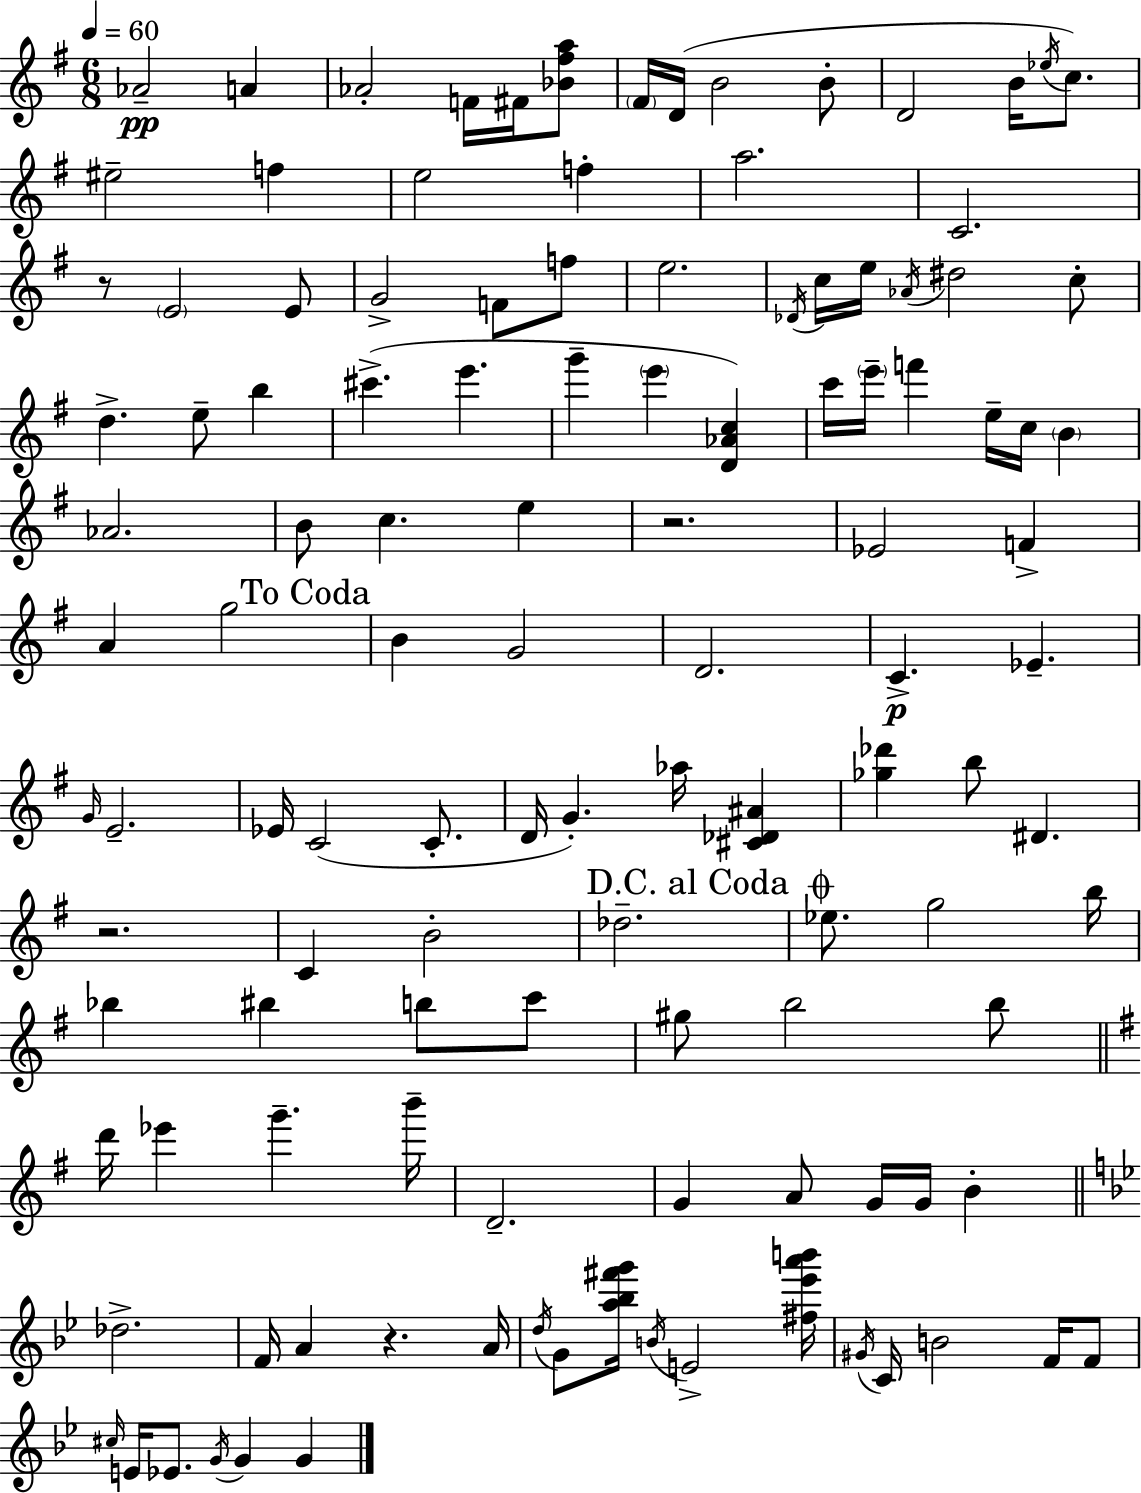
{
  \clef treble
  \numericTimeSignature
  \time 6/8
  \key e \minor
  \tempo 4 = 60
  aes'2--\pp a'4 | aes'2-. f'16 fis'16 <bes' fis'' a''>8 | \parenthesize fis'16 d'16( b'2 b'8-. | d'2 b'16 \acciaccatura { ees''16 }) c''8. | \break eis''2-- f''4 | e''2 f''4-. | a''2. | c'2. | \break r8 \parenthesize e'2 e'8 | g'2-> f'8 f''8 | e''2. | \acciaccatura { des'16 } c''16 e''16 \acciaccatura { aes'16 } dis''2 c''8-. | \break d''4.-> e''8-- b''4 | cis'''4.->( e'''4. | g'''4-- \parenthesize e'''4 <d' aes' c''>4) | c'''16 \parenthesize e'''16-- f'''4 e''16-- c''16 \parenthesize b'4 | \break aes'2. | b'8 c''4. e''4 | r2. | ees'2 f'4-> | \break a'4 g''2 | \once \override Score.RehearsalMark.break-visibility = #begin-of-line-invisible \once \override Score.RehearsalMark.self-alignment-X = #RIGHT \mark "To Coda" b'4 g'2 | d'2. | c'4.->\p ees'4.-- | \break \grace { g'16 } e'2.-- | ees'16 c'2( c'8.-. | d'16 g'4.-.) aes''16 <cis' des' ais'>4 | <ges'' des'''>4 b''8 dis'4. | \break r2. | c'4 b'2-. | des''2.-- | \once \override Score.RehearsalMark.break-visibility = #begin-of-line-invisible \once \override Score.RehearsalMark.self-alignment-X = #RIGHT \mark "D.C. al Coda" <>^\markup { \musicglyph "scripts.coda" } ees''8. g''2 b''16 | \break bes''4 bis''4 b''8 c'''8 | gis''8 b''2 b''8 | \bar "||" \break \key e \minor d'''16 ees'''4 g'''4.-- b'''16-- | d'2.-- | g'4 a'8 g'16 g'16 b'4-. | \bar "||" \break \key bes \major des''2.-> | f'16 a'4 r4. a'16 | \acciaccatura { d''16 } g'8 <a'' bes'' fis''' g'''>16 \acciaccatura { b'16 } e'2-> <fis'' ees''' a''' b'''>16 | \acciaccatura { gis'16 } c'16 b'2 f'16 f'8 | \break \grace { cis''16 } e'16 ees'8. \acciaccatura { g'16 } g'4 g'4 | \bar "|."
}